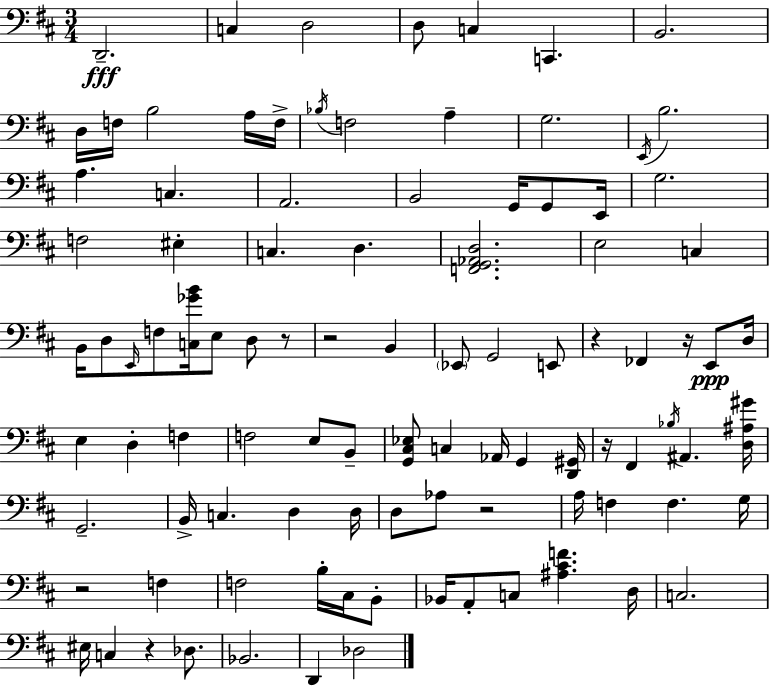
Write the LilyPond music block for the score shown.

{
  \clef bass
  \numericTimeSignature
  \time 3/4
  \key d \major
  d,2.--\fff | c4 d2 | d8 c4 c,4. | b,2. | \break d16 f16 b2 a16 f16-> | \acciaccatura { bes16 } f2 a4-- | g2. | \acciaccatura { e,16 } b2. | \break a4. c4. | a,2. | b,2 g,16 g,8 e,16 | g2. | \break f2 eis4-. | c4. d4. | <f, g, aes, d>2. | e2 c4 | \break b,16 d8 \grace { e,16 } f8 <c ges' b'>16 e8 d8 r8 | r2 b,4 | \parenthesize ees,8 g,2 e,8 | r4 fes,4 r16 e,8\ppp d16 | \break e4 d4-. f4 | f2 e8 b,8-- | <g, cis ees>8 c4 aes,16 g,4 <d, gis,>16 | r16 fis,4 \acciaccatura { bes16 } ais,4. <d ais gis'>16 | \break g,2.-- | b,16-> c4. d4 d16 | d8 aes8 r2 | a16 f4 f4. g16 | \break r2 f4 | f2 b16-. cis16 b,8-. | bes,16 a,8-. c8 <ais cis' f'>4. d16 | c2. | \break eis16 c4 r4 des8. | bes,2. | d,4 des2 | \bar "|."
}